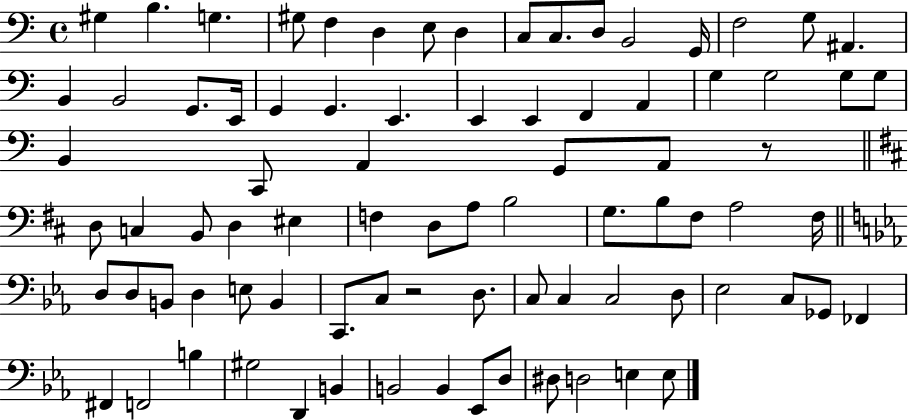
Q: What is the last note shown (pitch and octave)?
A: E3